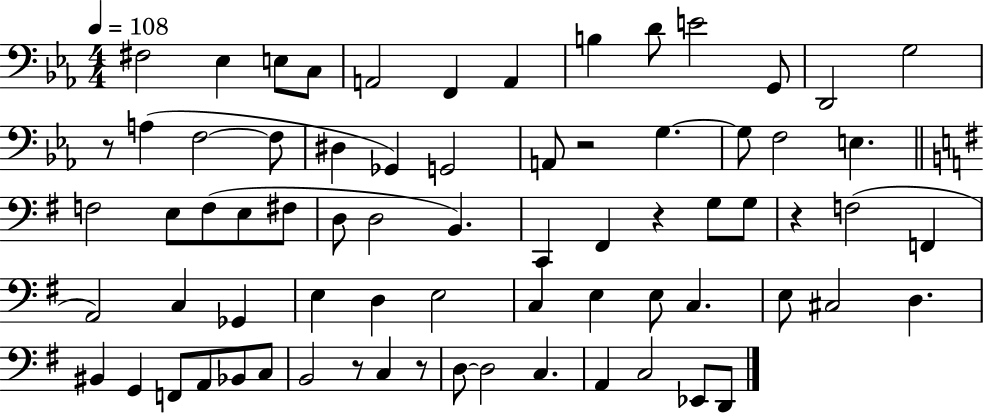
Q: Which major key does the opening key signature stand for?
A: Eb major